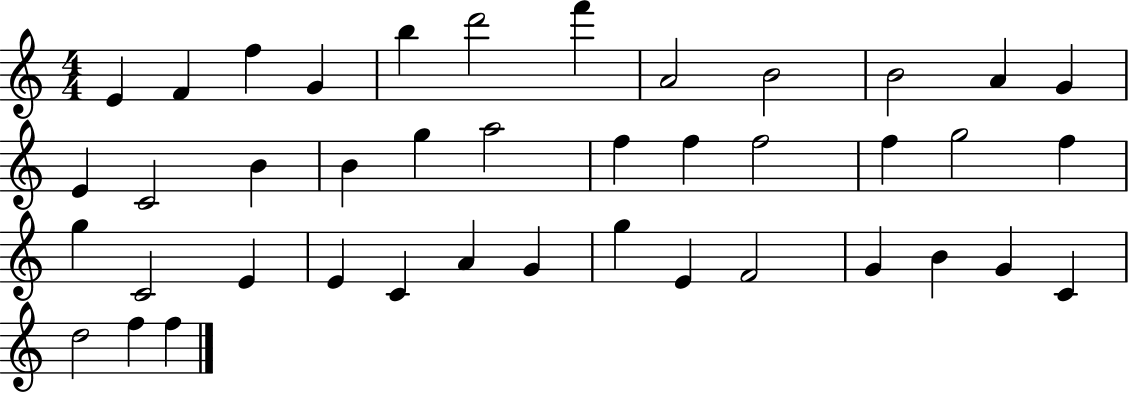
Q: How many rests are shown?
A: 0